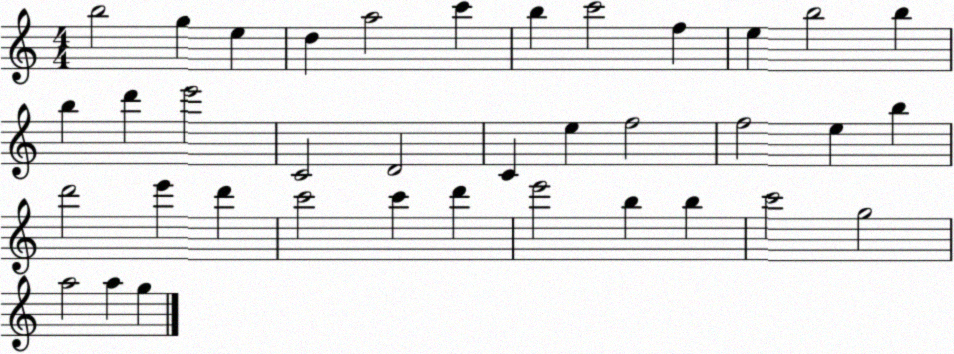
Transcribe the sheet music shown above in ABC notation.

X:1
T:
M:4/4
L:1/8
K:C
b4 g2 e2 | d2 a4 c'2 | b2 c'4 f2 | e2 b4 b2 |
b2 d'2 e'4 | C4 D4 | C2 e2 f4 | f4 e2 b2 |
d'4 e'2 d'2 | c'4 c'2 d'2 | e'4 b2 b2 | c'4 g4 |
a4 a2 g2 |]